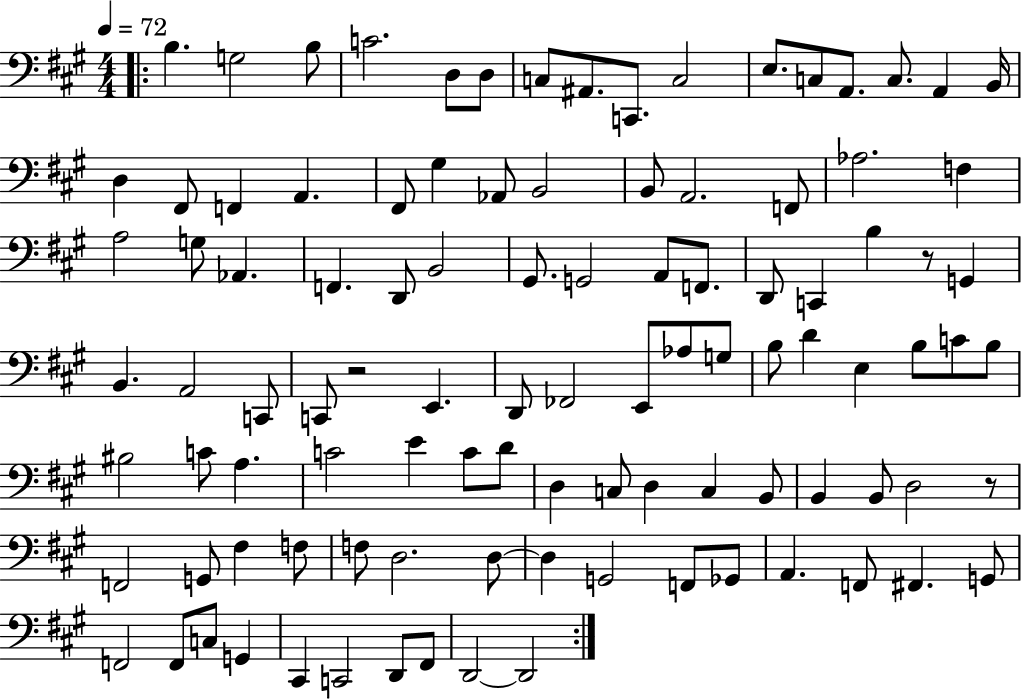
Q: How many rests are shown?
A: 3